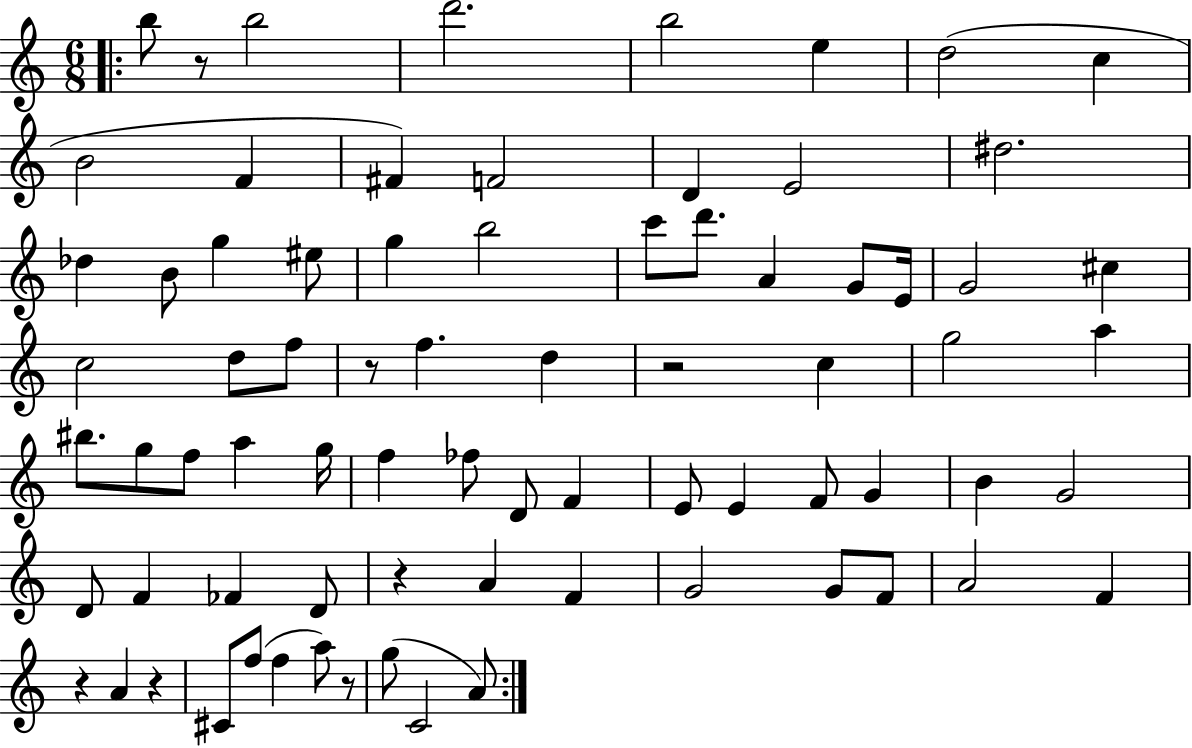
{
  \clef treble
  \numericTimeSignature
  \time 6/8
  \key c \major
  \repeat volta 2 { \bar ".|:" b''8 r8 b''2 | d'''2. | b''2 e''4 | d''2( c''4 | \break b'2 f'4 | fis'4) f'2 | d'4 e'2 | dis''2. | \break des''4 b'8 g''4 eis''8 | g''4 b''2 | c'''8 d'''8. a'4 g'8 e'16 | g'2 cis''4 | \break c''2 d''8 f''8 | r8 f''4. d''4 | r2 c''4 | g''2 a''4 | \break bis''8. g''8 f''8 a''4 g''16 | f''4 fes''8 d'8 f'4 | e'8 e'4 f'8 g'4 | b'4 g'2 | \break d'8 f'4 fes'4 d'8 | r4 a'4 f'4 | g'2 g'8 f'8 | a'2 f'4 | \break r4 a'4 r4 | cis'8 f''8( f''4 a''8) r8 | g''8( c'2 a'8) | }
}